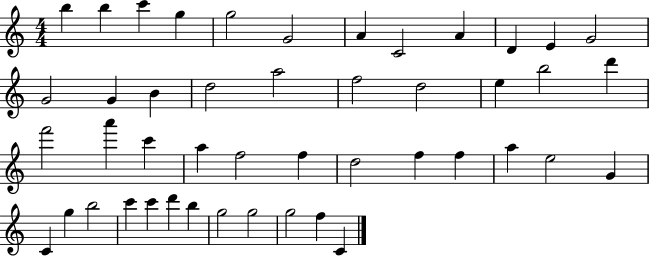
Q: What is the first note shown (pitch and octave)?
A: B5